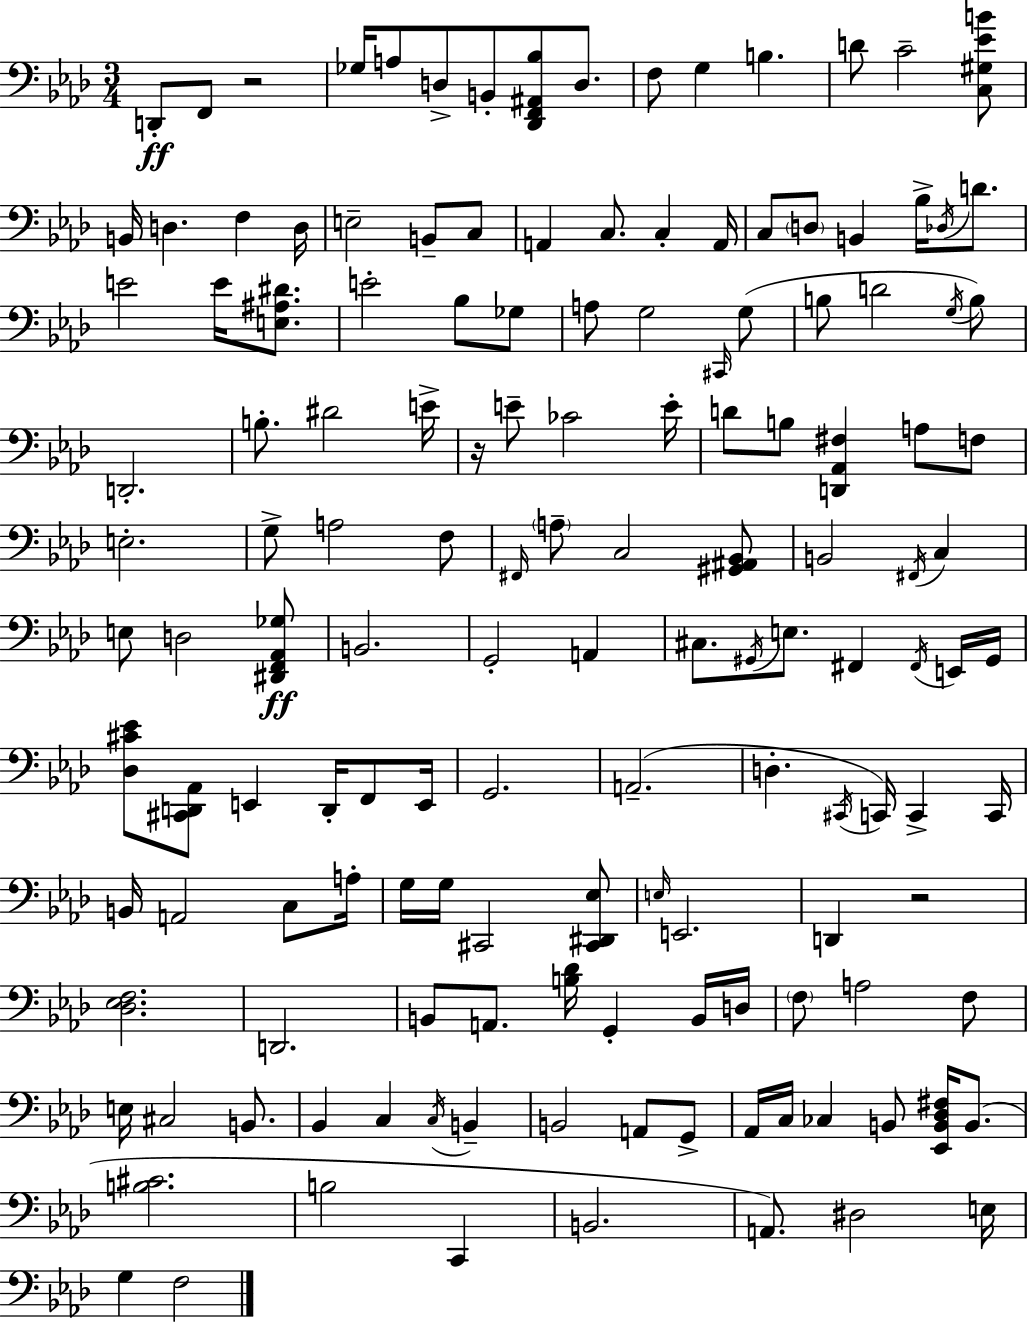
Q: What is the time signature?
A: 3/4